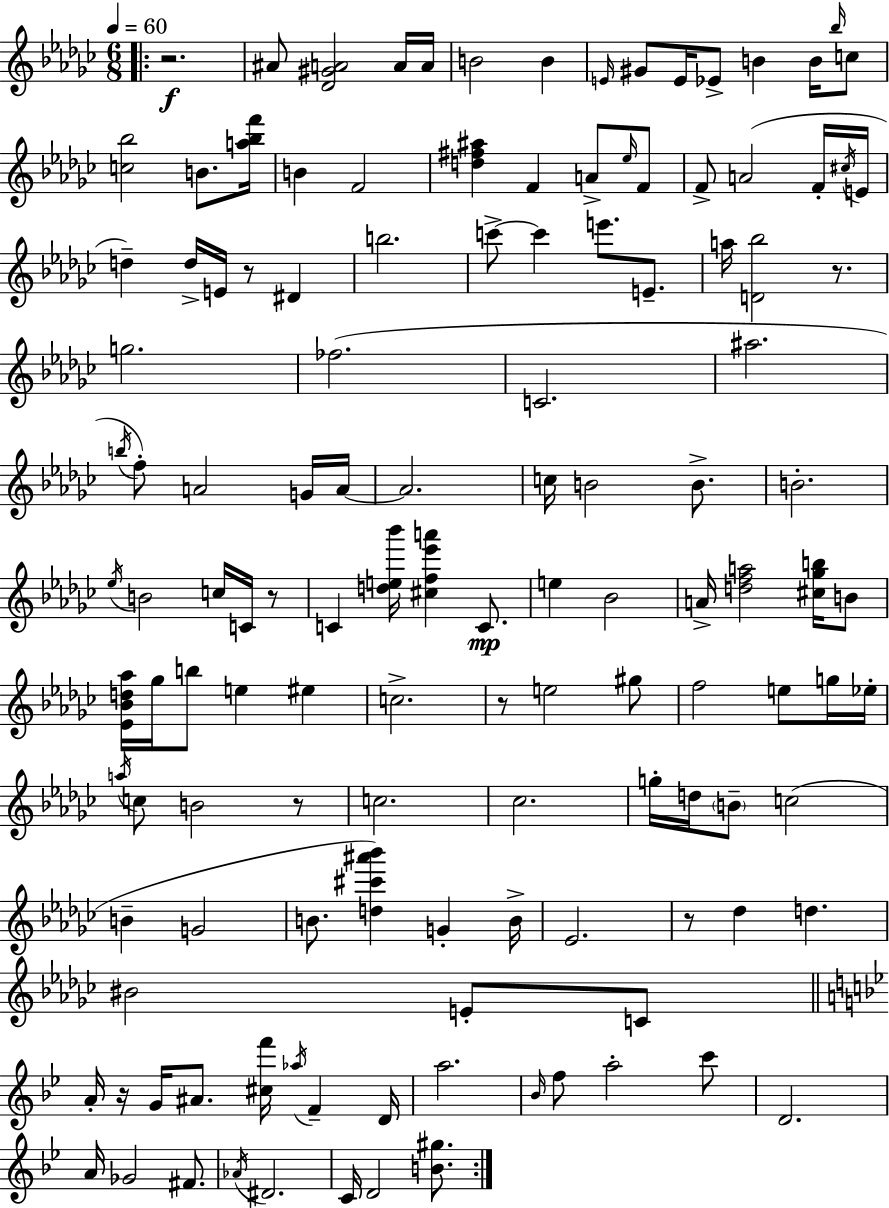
{
  \clef treble
  \numericTimeSignature
  \time 6/8
  \key ees \minor
  \tempo 4 = 60
  \repeat volta 2 { \bar ".|:" r2.\f | ais'8 <des' gis' a'>2 a'16 a'16 | b'2 b'4 | \grace { e'16 } gis'8 e'16 ees'8-> b'4 b'16 \grace { bes''16 } c''8 | \break <c'' bes''>2 b'8. <a'' bes'' f'''>16 | b'4 f'2 | <d'' fis'' ais''>4 f'4 a'8-> \grace { ees''16 } f'8 | f'8-> a'2( f'16-. \acciaccatura { cis''16 } e'16 | \break d''4--) d''16-> e'16 r8 dis'4 | b''2. | c'''8->~ c'''4 e'''8. e'8.-- | a''16 <d' bes''>2 r8. | \break g''2. | fes''2.( | c'2. | ais''2. | \break \acciaccatura { b''16 }) f''8-. a'2 g'16 a'16~ | a'2. | c''16 b'2 b'8.-> | b'2.-. | \break \acciaccatura { ees''16 } b'2 c''16 c'16 r8 | c'4 <d'' e'' bes'''>16 <cis'' f'' ees''' a'''>4 c'8.\mp | e''4 bes'2 | a'16-> <d'' f'' a''>2 <cis'' ges'' b''>16 b'8 | \break <ees' bes' d'' aes''>16 ges''16 b''8 e''4 eis''4 | c''2.-> | r8 e''2 gis''8 | f''2 e''8 g''16 ees''16-. | \break \acciaccatura { a''16 } c''8 b'2 r8 | c''2. | ces''2. | g''16-. d''16 \parenthesize b'8-- c''2( | \break b'4-- g'2 | b'8. <d'' cis''' ais''' bes'''>4) g'4-. b'16-> | ees'2. | r8 des''4 d''4. | \break bis'2 e'8-. c'8 | \bar "||" \break \key g \minor a'16-. r16 g'16 ais'8. <cis'' f'''>16 \acciaccatura { aes''16 } f'4-- d'16 | a''2. | \grace { bes'16 } f''8 a''2-. c'''8 | d'2. | \break a'16 ges'2 fis'8. | \acciaccatura { aes'16 } dis'2. | c'16 d'2 <b' gis''>8. | }
}